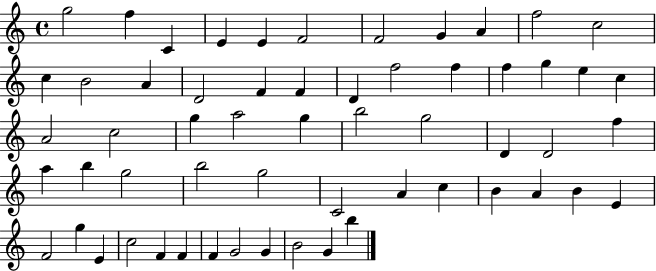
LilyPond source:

{
  \clef treble
  \time 4/4
  \defaultTimeSignature
  \key c \major
  g''2 f''4 c'4 | e'4 e'4 f'2 | f'2 g'4 a'4 | f''2 c''2 | \break c''4 b'2 a'4 | d'2 f'4 f'4 | d'4 f''2 f''4 | f''4 g''4 e''4 c''4 | \break a'2 c''2 | g''4 a''2 g''4 | b''2 g''2 | d'4 d'2 f''4 | \break a''4 b''4 g''2 | b''2 g''2 | c'2 a'4 c''4 | b'4 a'4 b'4 e'4 | \break f'2 g''4 e'4 | c''2 f'4 f'4 | f'4 g'2 g'4 | b'2 g'4 b''4 | \break \bar "|."
}